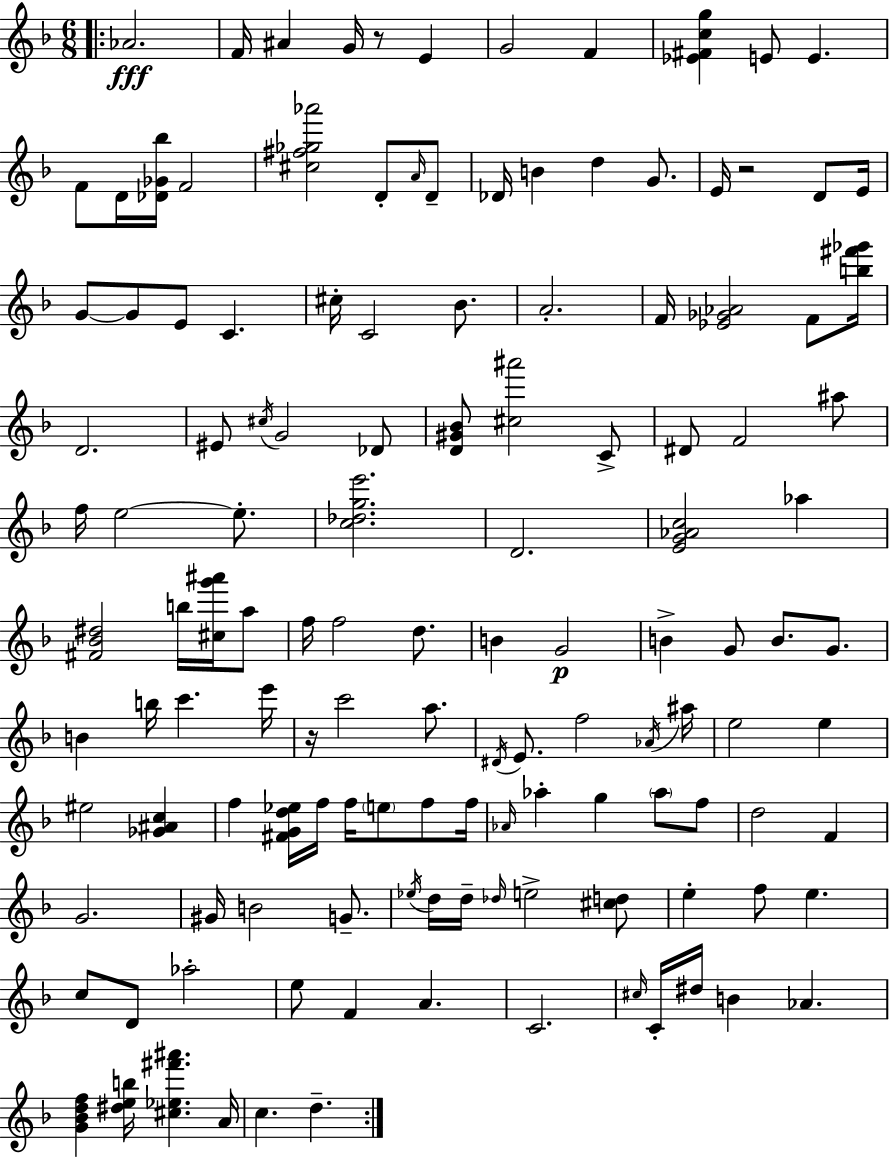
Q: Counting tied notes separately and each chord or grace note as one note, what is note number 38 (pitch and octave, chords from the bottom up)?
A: D4